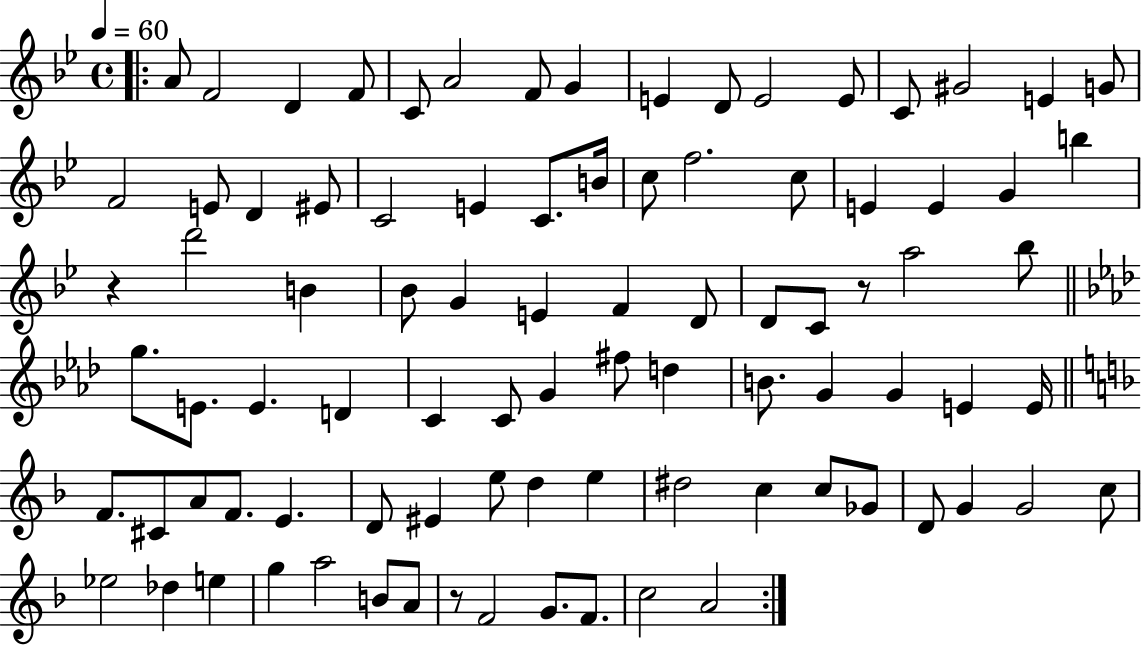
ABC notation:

X:1
T:
M:C
L:1/8
Q:1/4=60
K:Bb
|: A F4 D2 F | C A4 F G2 | =E2 D =E4 =E | C ^G4 =E2 =G |
F4 =E D2 ^E | C4 =E2 C3/2 =B/2 | c f6 c | =E2 =E2 G2 =b2 |
z2 d'4 =B2 | B G2 =E2 F2 D | D C z a4 b ||
K:Ab
g3/2 =E3/2 =E3 =D2 | C2 C G2 ^f =d2 | =B3/2 G2 G2 =E2 =E/2 ||
K:F
F3/2 ^C A F3/2 E3 | D ^E2 =e d2 =e2 | ^d4 c2 c _G | D G2 G4 c |
_e4 _d2 =e2 | g2 a4 =B A | z F4 G3/2 F3/2 | c4 A4 :|